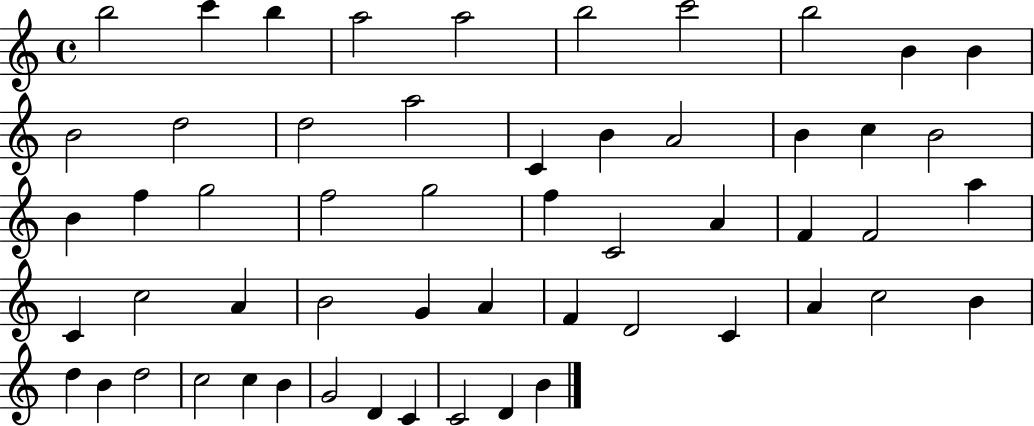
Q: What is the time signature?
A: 4/4